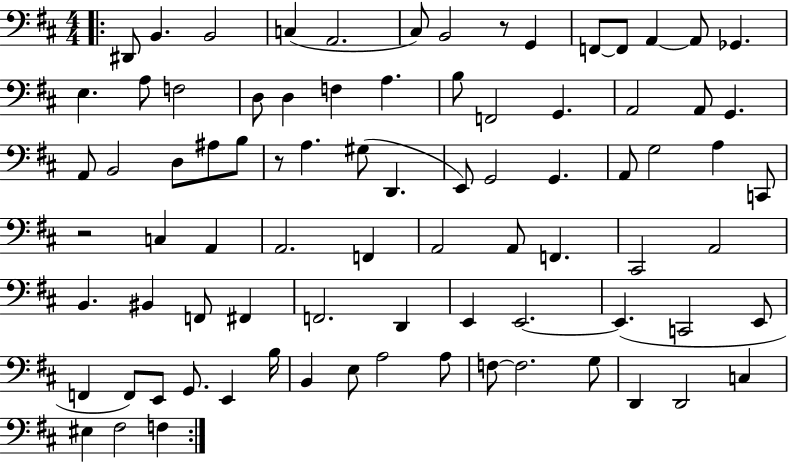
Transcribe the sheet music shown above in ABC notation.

X:1
T:
M:4/4
L:1/8
K:D clef=bass
|: ^D,, B,,3 B,,4 | (=C,2 A,,6 | C,) B,,4 z G,,2 | =F,,- =F,, A,,2- A,, _G,,3 |
E,3 A, =F,4 | D, D,2 =F,2 A,3 | B, =F,,4 G,,3 | A,,4 A,, G,,3 |
A,, B,,4 D, ^A, B, | z A,3 (^G, D,,3 | E,,) G,,4 G,,3 | A,, G,4 A,2 =C,, |
z4 =C,2 A,,2 | A,,6 =F,,2 | A,,4 A,, =F,,3 | C,,4 A,,4 |
B,,3 ^B,,2 =F,, ^F,,2 | =F,,6 D,,2 | E,,2 E,,6- | (E,,3 =C,,4 E,, |
=F,,2 =F,,) E,, G,,3/2 E,,2 B,/2 | B,,2 E, A,4 A, | =F,- =F,6 G, | D,,2 D,,4 =C,2 |
^E,2 F,4 =F,2 :|